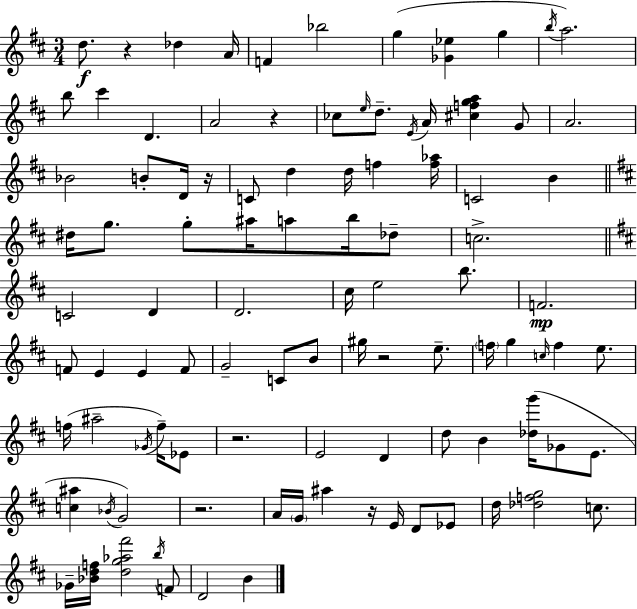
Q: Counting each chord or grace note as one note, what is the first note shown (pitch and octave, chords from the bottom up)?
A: D5